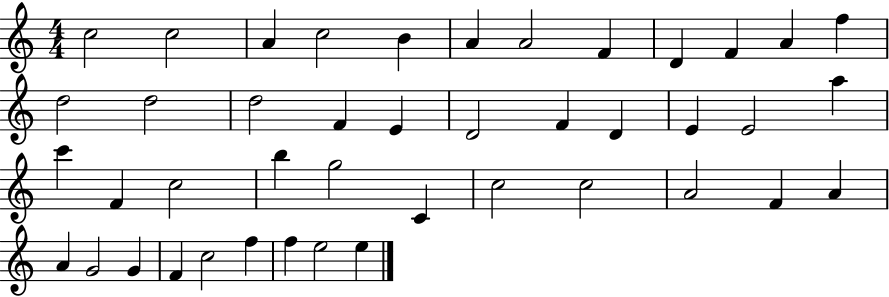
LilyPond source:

{
  \clef treble
  \numericTimeSignature
  \time 4/4
  \key c \major
  c''2 c''2 | a'4 c''2 b'4 | a'4 a'2 f'4 | d'4 f'4 a'4 f''4 | \break d''2 d''2 | d''2 f'4 e'4 | d'2 f'4 d'4 | e'4 e'2 a''4 | \break c'''4 f'4 c''2 | b''4 g''2 c'4 | c''2 c''2 | a'2 f'4 a'4 | \break a'4 g'2 g'4 | f'4 c''2 f''4 | f''4 e''2 e''4 | \bar "|."
}